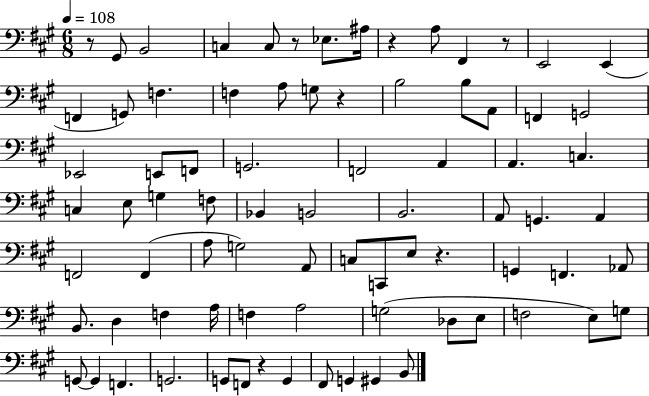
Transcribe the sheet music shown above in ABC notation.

X:1
T:
M:6/8
L:1/8
Q:1/4=108
K:A clef=bass
z G,, B,,4 | =C,2 =C, z _E,3/2 ^A,/2 | z2 A, F,,2 z | E,,4 (E,,2 |
=F,,2 =G,,) =F,3 | =F,2 A, =G, z2 | B,4 B, A,, | =F,,2 =G,,4 |
_E,,4 =E,, =F,, | =G,,6 | =F,,4 A,,2 | A,,3 =C,3 |
=C,2 E, =G,2 =F, | _B,,2 =B,,4 | B,,6 | A,, =G,,3 A,,2 |
=F,,4 (=F,,2 | A, =G,4) A,, | =C, =C,, E, z3 | =G,,2 =F,,3 _A,, |
B,,3/2 D,2 =F,2 A,/2 | =F,2 A,4 | (=G,4 _D, E, | =F,4 E,) =G, |
=G,,- =G,,2 =F,,3 | =G,,6 | =G,, =F,, z2 =G,,2 | F,, =G,,2 ^G,,2 B,, |]